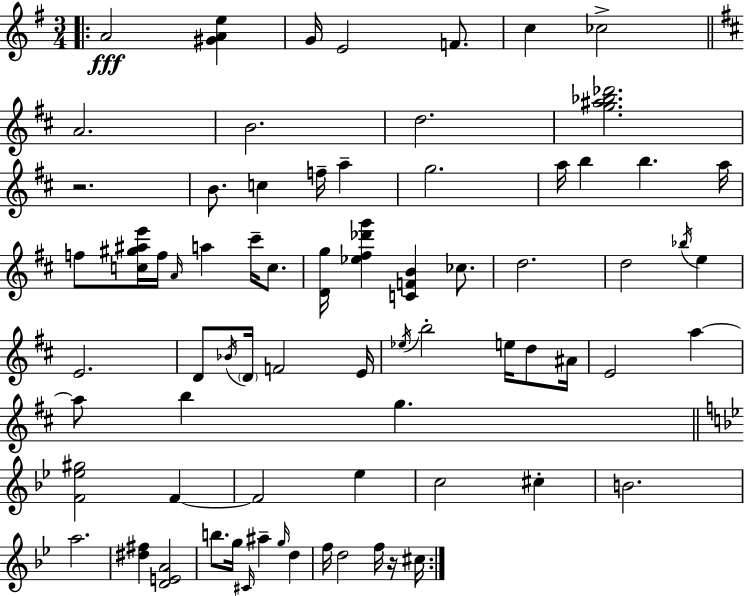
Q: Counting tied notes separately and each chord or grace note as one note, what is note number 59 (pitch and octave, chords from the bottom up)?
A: A5